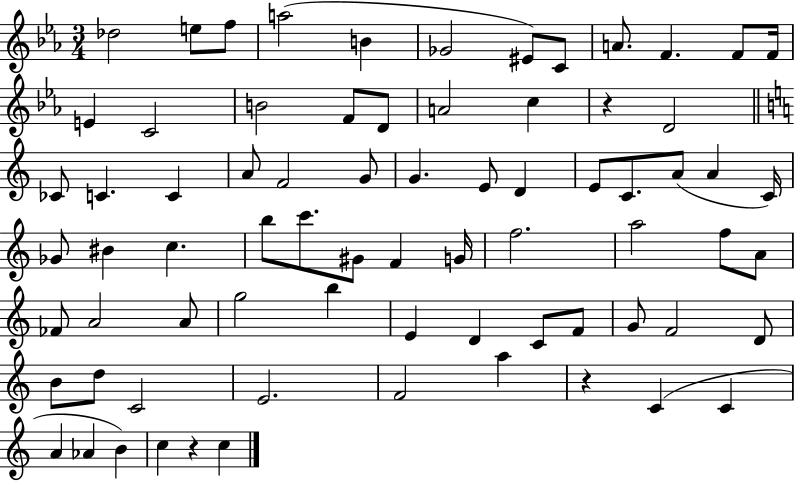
{
  \clef treble
  \numericTimeSignature
  \time 3/4
  \key ees \major
  des''2 e''8 f''8 | a''2( b'4 | ges'2 eis'8) c'8 | a'8. f'4. f'8 f'16 | \break e'4 c'2 | b'2 f'8 d'8 | a'2 c''4 | r4 d'2 | \break \bar "||" \break \key a \minor ces'8 c'4. c'4 | a'8 f'2 g'8 | g'4. e'8 d'4 | e'8 c'8. a'8( a'4 c'16) | \break ges'8 bis'4 c''4. | b''8 c'''8. gis'8 f'4 g'16 | f''2. | a''2 f''8 a'8 | \break fes'8 a'2 a'8 | g''2 b''4 | e'4 d'4 c'8 f'8 | g'8 f'2 d'8 | \break b'8 d''8 c'2 | e'2. | f'2 a''4 | r4 c'4( c'4 | \break a'4 aes'4 b'4) | c''4 r4 c''4 | \bar "|."
}